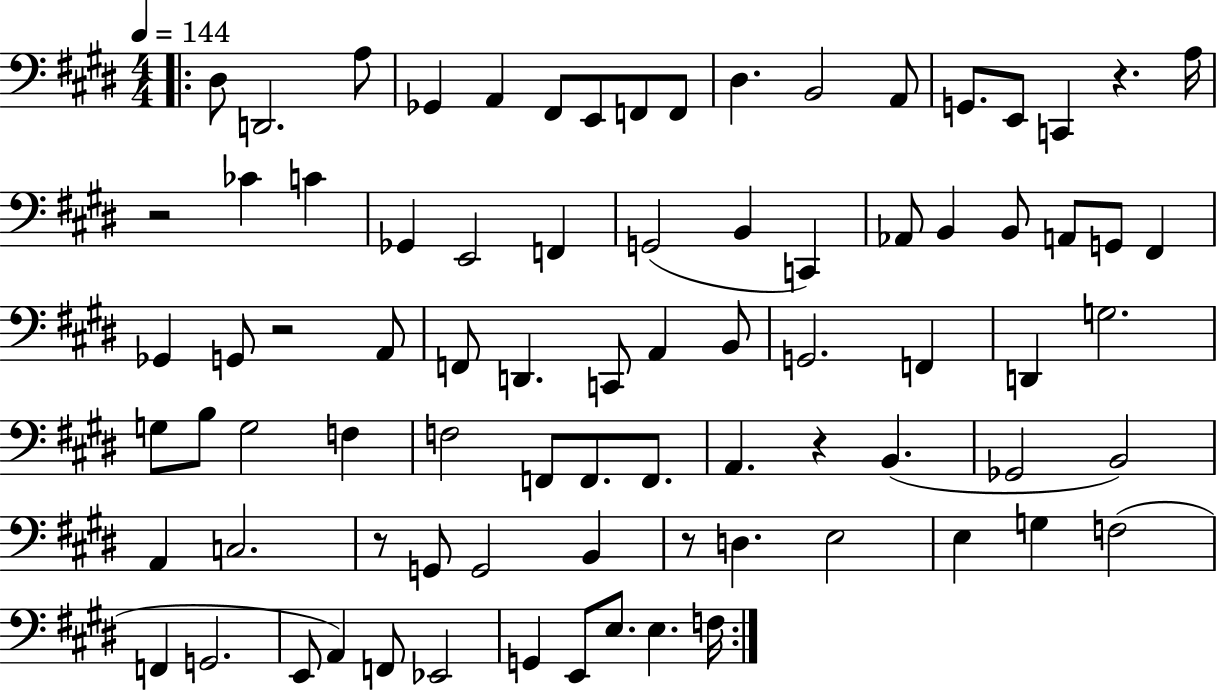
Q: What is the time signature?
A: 4/4